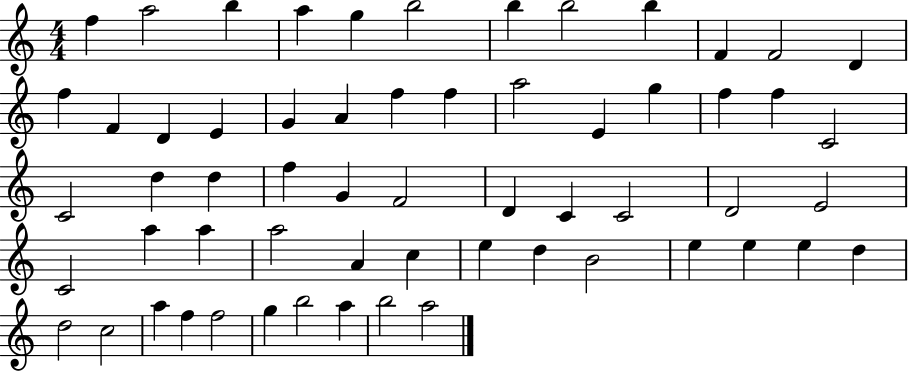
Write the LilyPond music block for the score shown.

{
  \clef treble
  \numericTimeSignature
  \time 4/4
  \key c \major
  f''4 a''2 b''4 | a''4 g''4 b''2 | b''4 b''2 b''4 | f'4 f'2 d'4 | \break f''4 f'4 d'4 e'4 | g'4 a'4 f''4 f''4 | a''2 e'4 g''4 | f''4 f''4 c'2 | \break c'2 d''4 d''4 | f''4 g'4 f'2 | d'4 c'4 c'2 | d'2 e'2 | \break c'2 a''4 a''4 | a''2 a'4 c''4 | e''4 d''4 b'2 | e''4 e''4 e''4 d''4 | \break d''2 c''2 | a''4 f''4 f''2 | g''4 b''2 a''4 | b''2 a''2 | \break \bar "|."
}